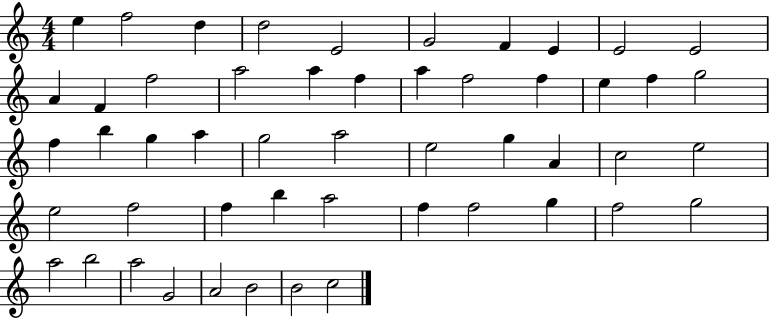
E5/q F5/h D5/q D5/h E4/h G4/h F4/q E4/q E4/h E4/h A4/q F4/q F5/h A5/h A5/q F5/q A5/q F5/h F5/q E5/q F5/q G5/h F5/q B5/q G5/q A5/q G5/h A5/h E5/h G5/q A4/q C5/h E5/h E5/h F5/h F5/q B5/q A5/h F5/q F5/h G5/q F5/h G5/h A5/h B5/h A5/h G4/h A4/h B4/h B4/h C5/h